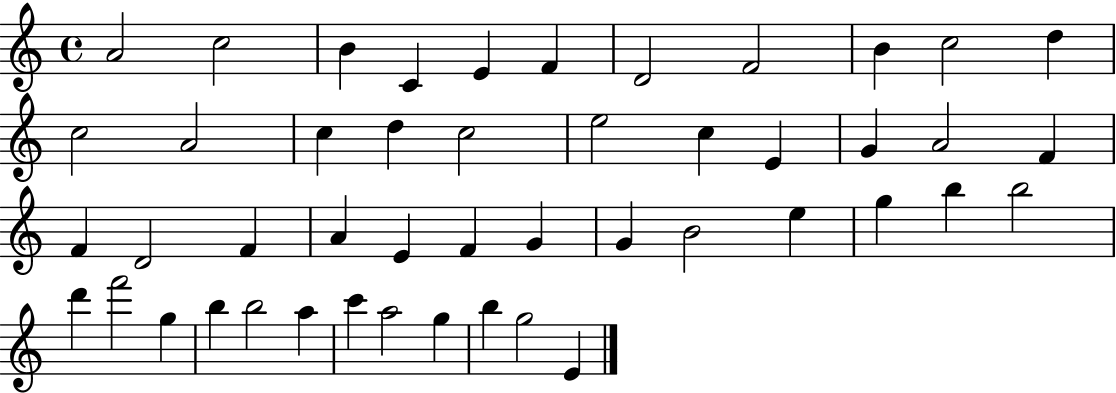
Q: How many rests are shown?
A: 0